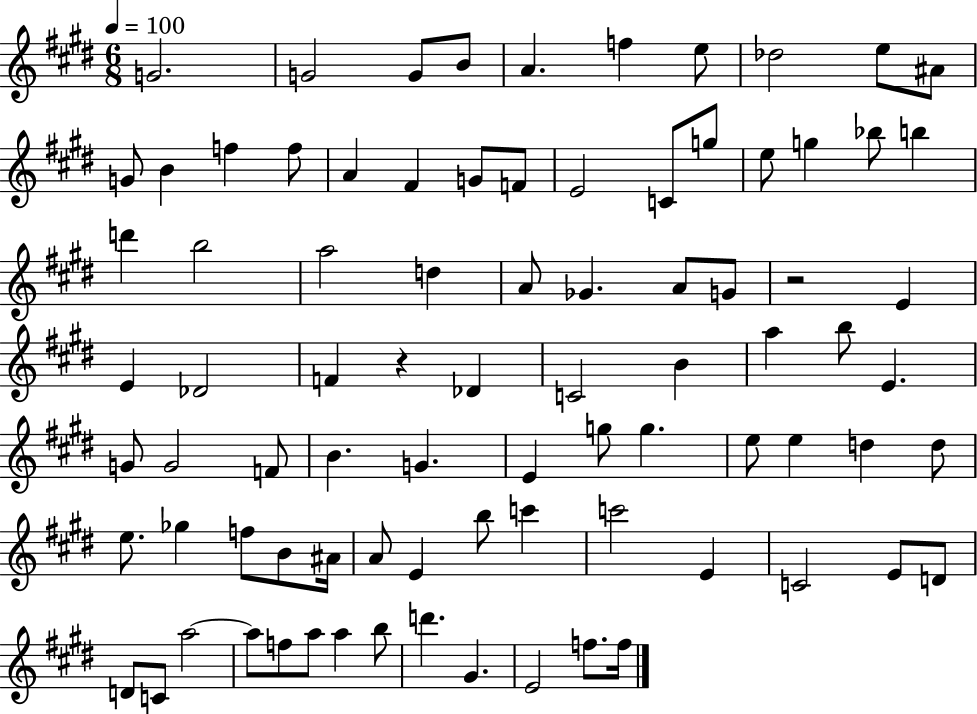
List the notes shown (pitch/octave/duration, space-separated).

G4/h. G4/h G4/e B4/e A4/q. F5/q E5/e Db5/h E5/e A#4/e G4/e B4/q F5/q F5/e A4/q F#4/q G4/e F4/e E4/h C4/e G5/e E5/e G5/q Bb5/e B5/q D6/q B5/h A5/h D5/q A4/e Gb4/q. A4/e G4/e R/h E4/q E4/q Db4/h F4/q R/q Db4/q C4/h B4/q A5/q B5/e E4/q. G4/e G4/h F4/e B4/q. G4/q. E4/q G5/e G5/q. E5/e E5/q D5/q D5/e E5/e. Gb5/q F5/e B4/e A#4/s A4/e E4/q B5/e C6/q C6/h E4/q C4/h E4/e D4/e D4/e C4/e A5/h A5/e F5/e A5/e A5/q B5/e D6/q. G#4/q. E4/h F5/e. F5/s